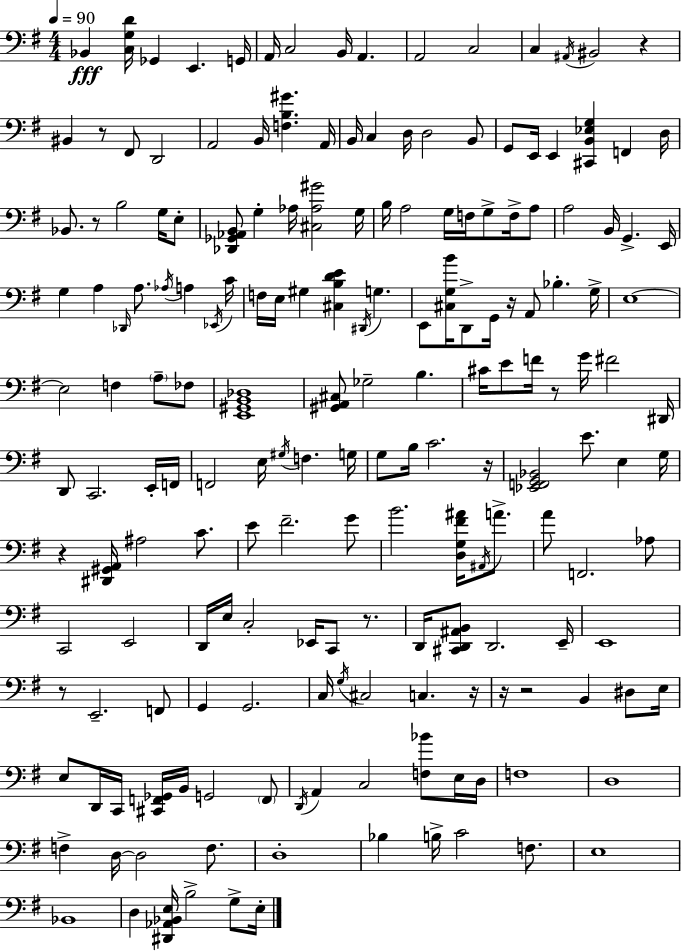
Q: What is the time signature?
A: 4/4